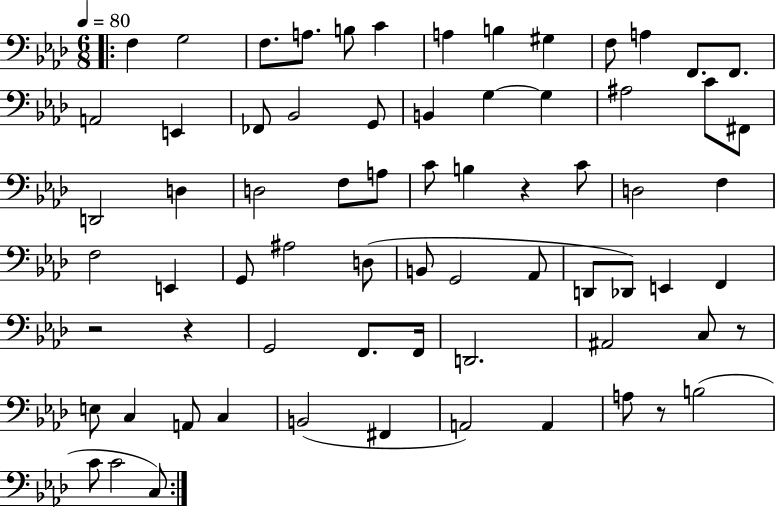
F3/q G3/h F3/e. A3/e. B3/e C4/q A3/q B3/q G#3/q F3/e A3/q F2/e. F2/e. A2/h E2/q Fb2/e Bb2/h G2/e B2/q G3/q G3/q A#3/h C4/e F#2/e D2/h D3/q D3/h F3/e A3/e C4/e B3/q R/q C4/e D3/h F3/q F3/h E2/q G2/e A#3/h D3/e B2/e G2/h Ab2/e D2/e Db2/e E2/q F2/q R/h R/q G2/h F2/e. F2/s D2/h. A#2/h C3/e R/e E3/e C3/q A2/e C3/q B2/h F#2/q A2/h A2/q A3/e R/e B3/h C4/e C4/h C3/e